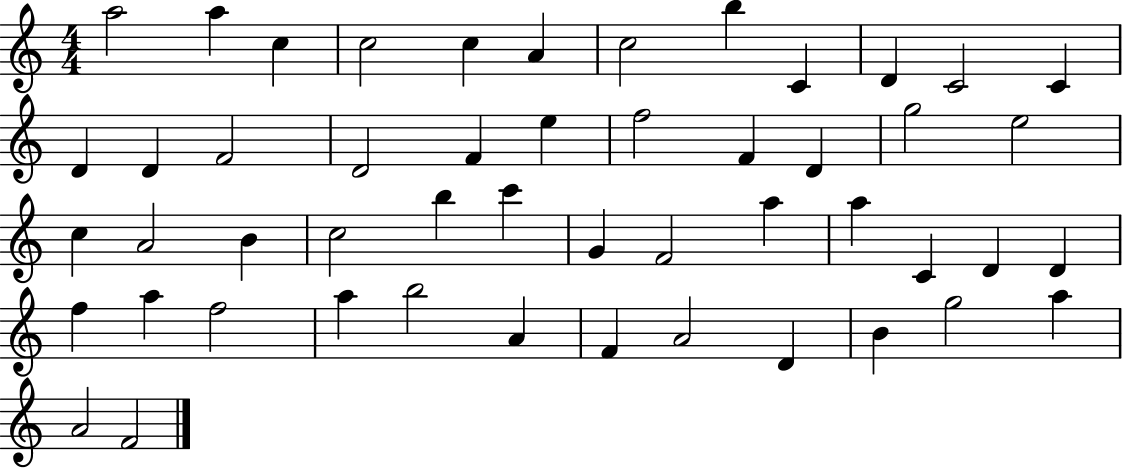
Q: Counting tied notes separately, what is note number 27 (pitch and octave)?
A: C5